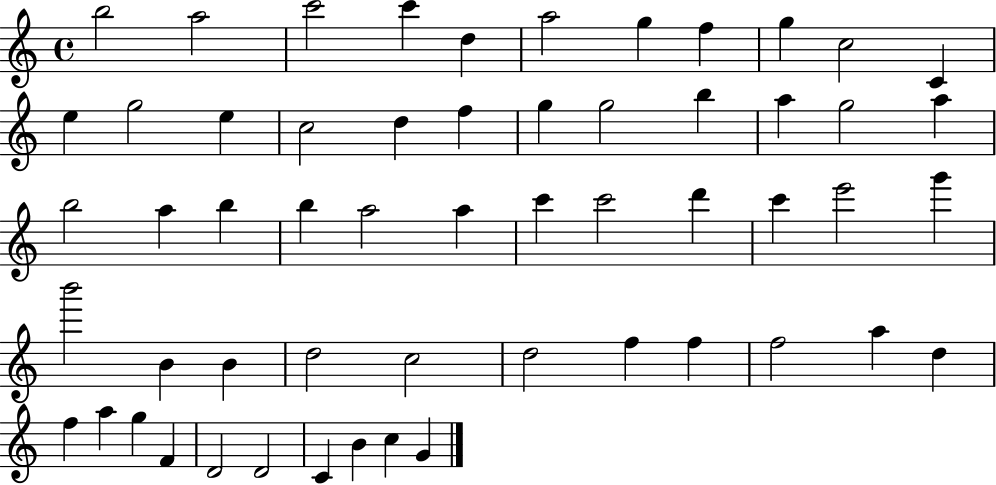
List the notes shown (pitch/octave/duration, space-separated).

B5/h A5/h C6/h C6/q D5/q A5/h G5/q F5/q G5/q C5/h C4/q E5/q G5/h E5/q C5/h D5/q F5/q G5/q G5/h B5/q A5/q G5/h A5/q B5/h A5/q B5/q B5/q A5/h A5/q C6/q C6/h D6/q C6/q E6/h G6/q B6/h B4/q B4/q D5/h C5/h D5/h F5/q F5/q F5/h A5/q D5/q F5/q A5/q G5/q F4/q D4/h D4/h C4/q B4/q C5/q G4/q